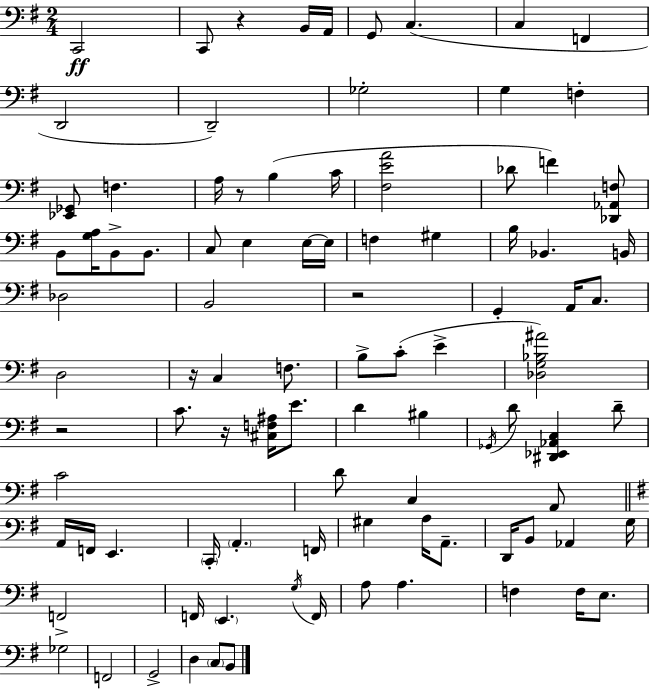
{
  \clef bass
  \numericTimeSignature
  \time 2/4
  \key g \major
  c,2\ff | c,8 r4 b,16 a,16 | g,8 c4.( | c4 f,4 | \break d,2 | d,2--) | ges2-. | g4 f4-. | \break <ees, ges,>8 f4. | a16 r8 b4( c'16 | <fis e' a'>2 | des'8 f'4) <des, aes, f>8 | \break b,8 <g a>16 b,8-> b,8. | c8 e4 e16~ e16 | f4 gis4 | b16 bes,4. b,16 | \break des2 | b,2 | r2 | g,4-. a,16 c8. | \break d2 | r16 c4 f8. | b8-> c'8-.( e'4-> | <des g bes ais'>2) | \break r2 | c'8. r16 <cis f ais>16 e'8. | d'4 bis4 | \acciaccatura { ges,16 } d'8 <dis, ees, aes, c>4 d'8-- | \break c'2 | d'8 c4 a,8 | \bar "||" \break \key g \major a,16 f,16 e,4. | \parenthesize c,16-. \parenthesize a,4.-. f,16 | gis4 a16 a,8.-- | d,16 b,8 aes,4 g16 | \break f,2-> | f,16 \parenthesize e,4. \acciaccatura { g16 } f,16 | a8 a4. | f4 f16 e8. | \break ges2 | f,2 | g,2-> | d4 \parenthesize c8 b,8 | \break \bar "|."
}